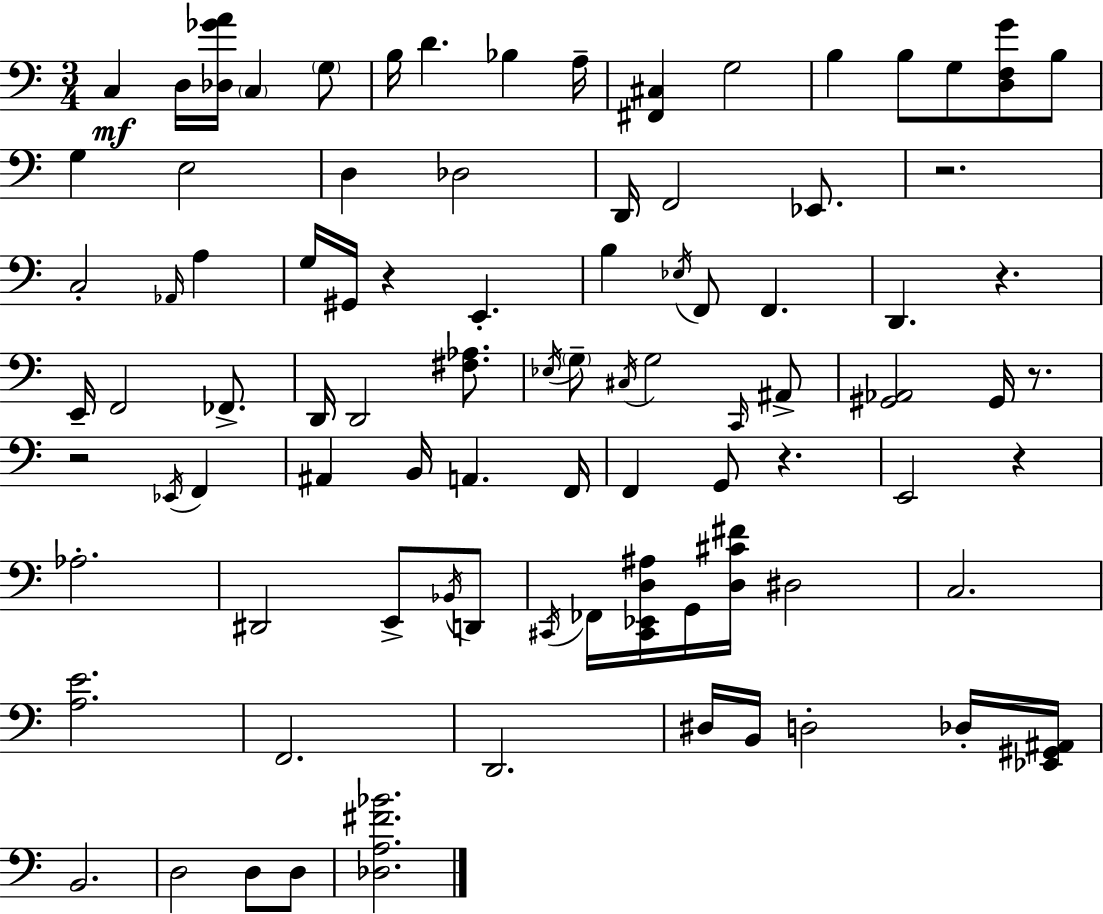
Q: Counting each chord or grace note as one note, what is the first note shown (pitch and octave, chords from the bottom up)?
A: C3